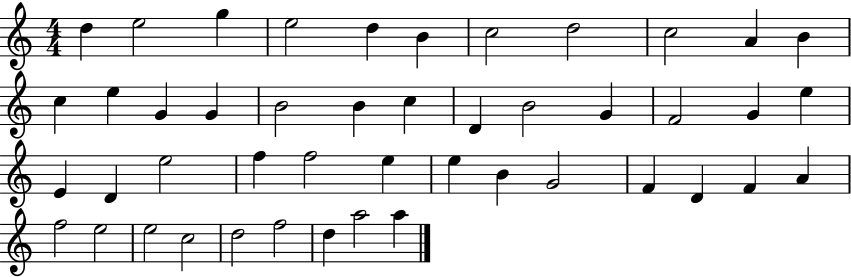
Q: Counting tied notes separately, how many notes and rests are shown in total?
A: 46